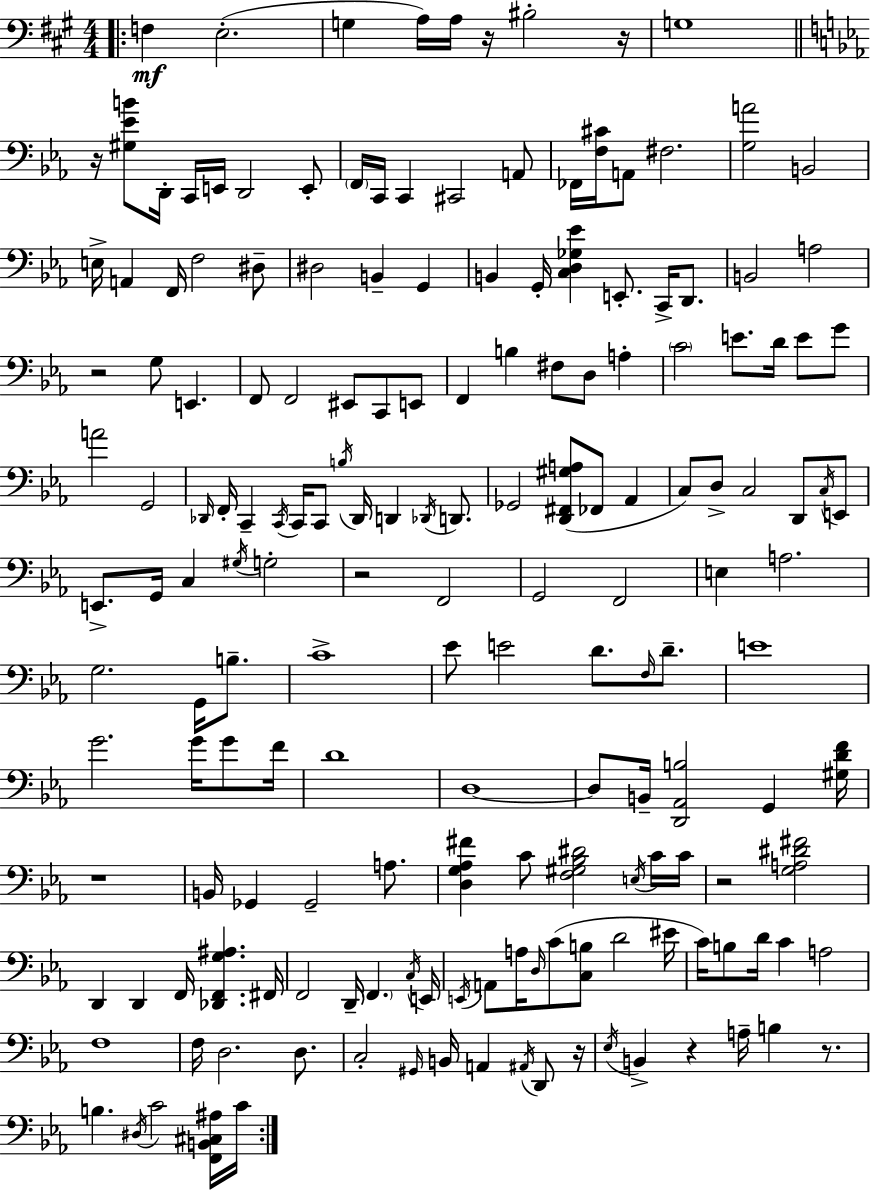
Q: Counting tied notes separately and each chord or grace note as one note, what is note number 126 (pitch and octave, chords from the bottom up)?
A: [Db2,F2,G3,A#3]